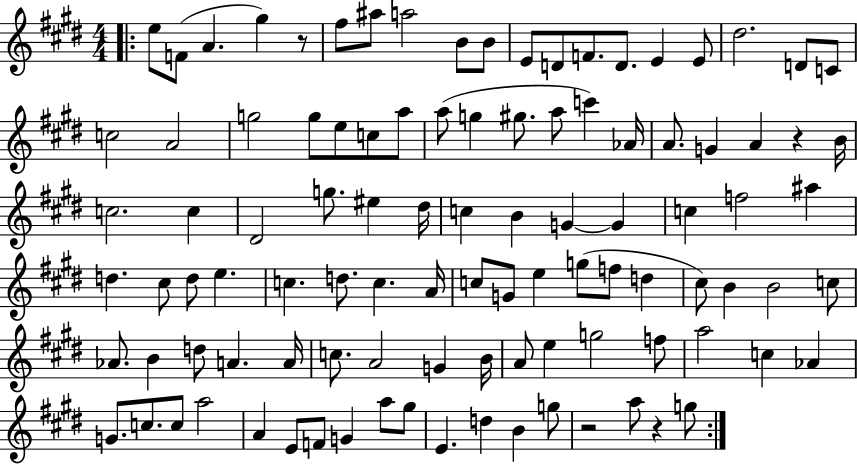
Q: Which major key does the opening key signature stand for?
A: E major